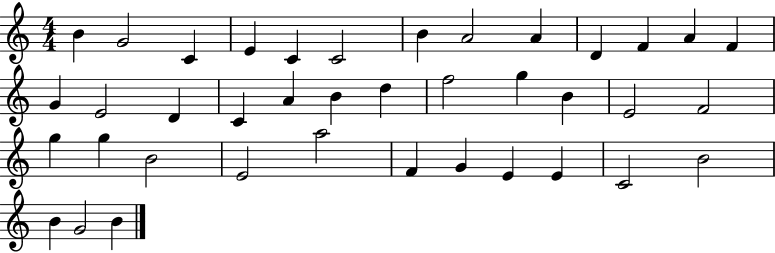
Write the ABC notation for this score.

X:1
T:
M:4/4
L:1/8
K:C
B2 G4 C2 | E2 C2 C4 | B2 A4 A2 | D2 F2 A2 F2 |
G2 E4 D2 | C2 A2 B2 d2 | f4 g2 B2 | E4 F4 |
g2 g2 B4 | E4 a4 | F2 G2 E2 E2 | C4 B4 |
B2 G4 B2 |]